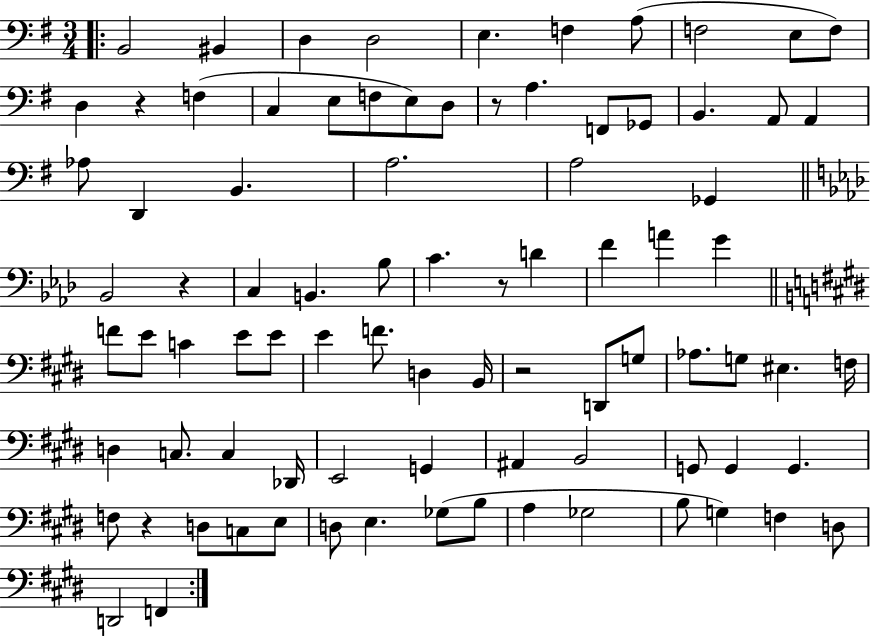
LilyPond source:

{
  \clef bass
  \numericTimeSignature
  \time 3/4
  \key g \major
  \repeat volta 2 { \bar ".|:" b,2 bis,4 | d4 d2 | e4. f4 a8( | f2 e8 f8) | \break d4 r4 f4( | c4 e8 f8 e8) d8 | r8 a4. f,8 ges,8 | b,4. a,8 a,4 | \break aes8 d,4 b,4. | a2. | a2 ges,4 | \bar "||" \break \key aes \major bes,2 r4 | c4 b,4. bes8 | c'4. r8 d'4 | f'4 a'4 g'4 | \break \bar "||" \break \key e \major f'8 e'8 c'4 e'8 e'8 | e'4 f'8. d4 b,16 | r2 d,8 g8 | aes8. g8 eis4. f16 | \break d4 c8. c4 des,16 | e,2 g,4 | ais,4 b,2 | g,8 g,4 g,4. | \break f8 r4 d8 c8 e8 | d8 e4. ges8( b8 | a4 ges2 | b8 g4) f4 d8 | \break d,2 f,4 | }
}